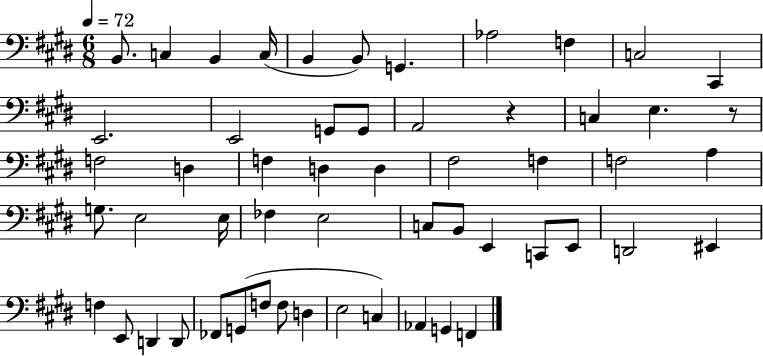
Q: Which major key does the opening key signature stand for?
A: E major